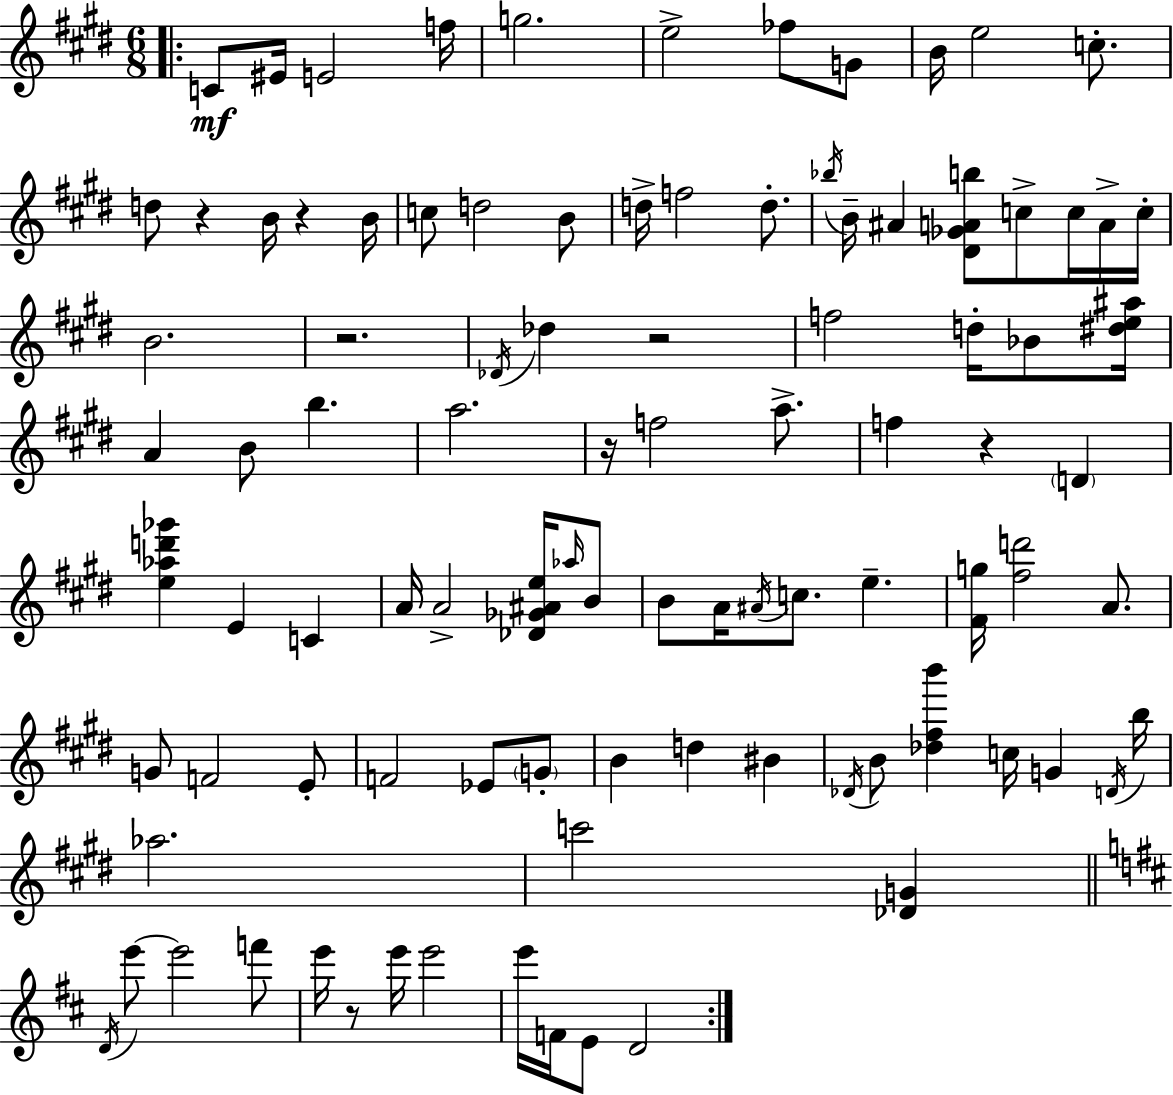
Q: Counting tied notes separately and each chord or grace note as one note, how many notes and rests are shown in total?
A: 96